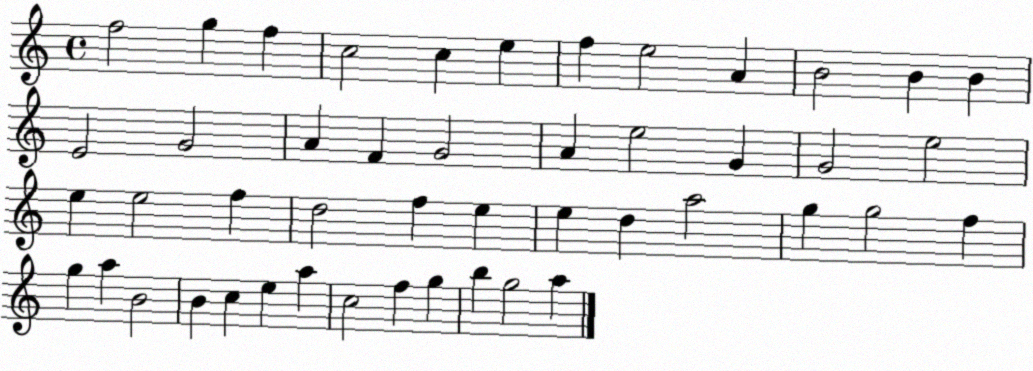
X:1
T:
M:C
L:1/8
K:C
f4 g2 f2 | c4 c2 e2 | f2 e4 A2 | B4 B2 B2 |
E4 G4 | A2 F2 G4 | A2 e4 G2 | G4 e4 |
e2 e4 f2 | d4 f2 e2 | e2 d2 a4 | g2 g4 f2 |
g2 a2 B4 | B2 c2 e2 a2 | c4 f2 g2 | b2 g4 a2 |]